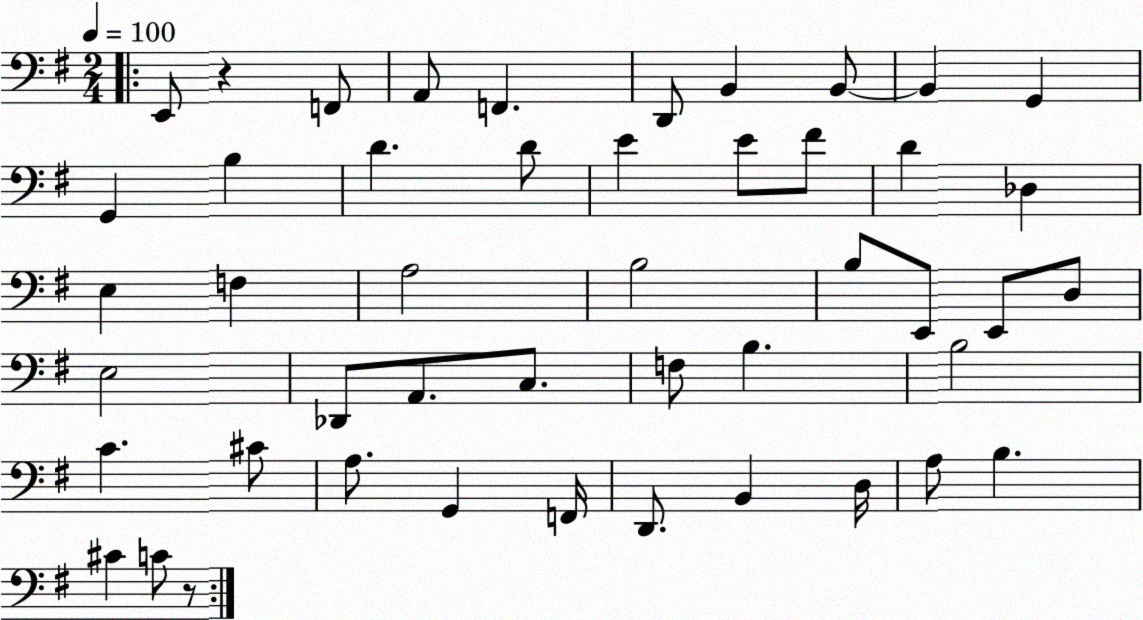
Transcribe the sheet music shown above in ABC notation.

X:1
T:
M:2/4
L:1/8
Q:1/4=100
K:G clef=bass
|: E,, z2 =F,, | A,, =F,,3 | D,, B,,2 B,,- | B,,2 G,,2 |
G,,2 B,2 | D3 D | E2 E F | D2 _D,2 |
E,2 =F,2 | A,4 | B,4 | B, E,, E,, D, |
E,4 | _D,, A,,3/2 C,3/2 | =F, B,3 | B,4 |
C3 ^C | A,3/2 G,,2 =F,,/2 | D,,3/2 B,,2 D,/2 | A, B,3 |
^C2 =C z :|